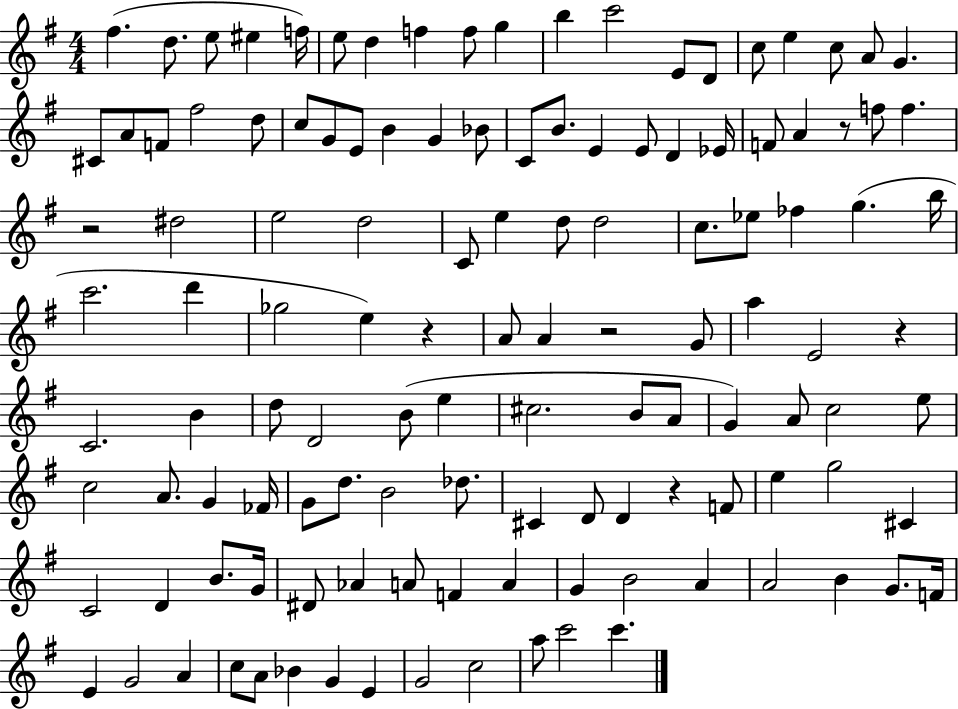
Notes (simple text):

F#5/q. D5/e. E5/e E#5/q F5/s E5/e D5/q F5/q F5/e G5/q B5/q C6/h E4/e D4/e C5/e E5/q C5/e A4/e G4/q. C#4/e A4/e F4/e F#5/h D5/e C5/e G4/e E4/e B4/q G4/q Bb4/e C4/e B4/e. E4/q E4/e D4/q Eb4/s F4/e A4/q R/e F5/e F5/q. R/h D#5/h E5/h D5/h C4/e E5/q D5/e D5/h C5/e. Eb5/e Fb5/q G5/q. B5/s C6/h. D6/q Gb5/h E5/q R/q A4/e A4/q R/h G4/e A5/q E4/h R/q C4/h. B4/q D5/e D4/h B4/e E5/q C#5/h. B4/e A4/e G4/q A4/e C5/h E5/e C5/h A4/e. G4/q Fb4/s G4/e D5/e. B4/h Db5/e. C#4/q D4/e D4/q R/q F4/e E5/q G5/h C#4/q C4/h D4/q B4/e. G4/s D#4/e Ab4/q A4/e F4/q A4/q G4/q B4/h A4/q A4/h B4/q G4/e. F4/s E4/q G4/h A4/q C5/e A4/e Bb4/q G4/q E4/q G4/h C5/h A5/e C6/h C6/q.